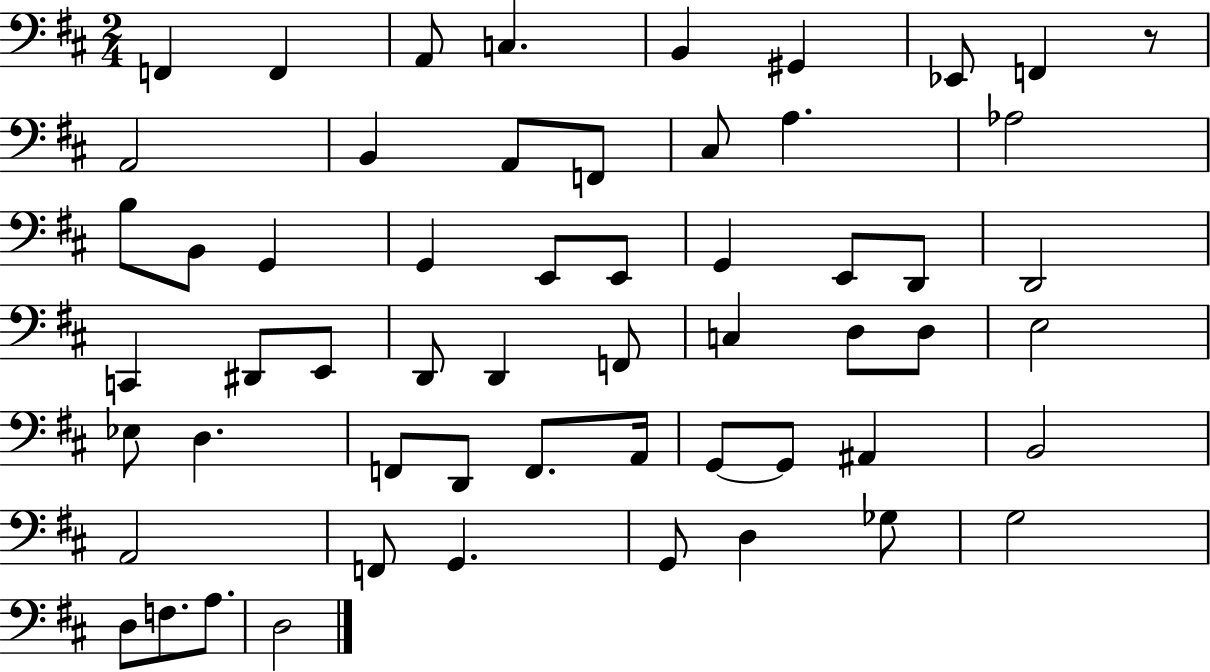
{
  \clef bass
  \numericTimeSignature
  \time 2/4
  \key d \major
  f,4 f,4 | a,8 c4. | b,4 gis,4 | ees,8 f,4 r8 | \break a,2 | b,4 a,8 f,8 | cis8 a4. | aes2 | \break b8 b,8 g,4 | g,4 e,8 e,8 | g,4 e,8 d,8 | d,2 | \break c,4 dis,8 e,8 | d,8 d,4 f,8 | c4 d8 d8 | e2 | \break ees8 d4. | f,8 d,8 f,8. a,16 | g,8~ g,8 ais,4 | b,2 | \break a,2 | f,8 g,4. | g,8 d4 ges8 | g2 | \break d8 f8. a8. | d2 | \bar "|."
}